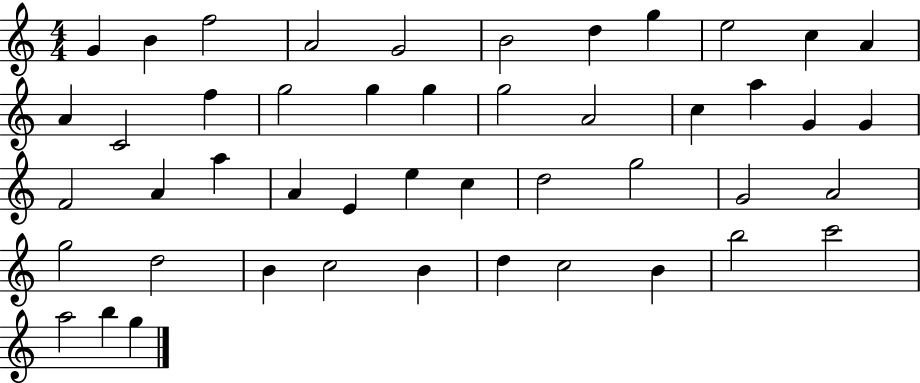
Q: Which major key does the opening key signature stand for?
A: C major